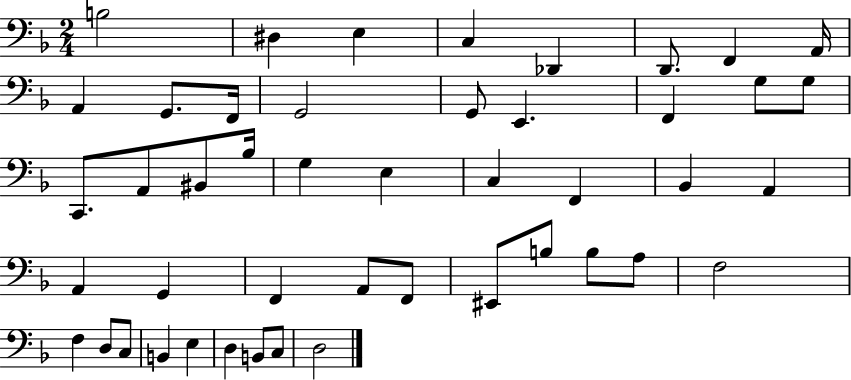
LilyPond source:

{
  \clef bass
  \numericTimeSignature
  \time 2/4
  \key f \major
  b2 | dis4 e4 | c4 des,4 | d,8. f,4 a,16 | \break a,4 g,8. f,16 | g,2 | g,8 e,4. | f,4 g8 g8 | \break c,8. a,8 bis,8 bes16 | g4 e4 | c4 f,4 | bes,4 a,4 | \break a,4 g,4 | f,4 a,8 f,8 | eis,8 b8 b8 a8 | f2 | \break f4 d8 c8 | b,4 e4 | d4 b,8 c8 | d2 | \break \bar "|."
}